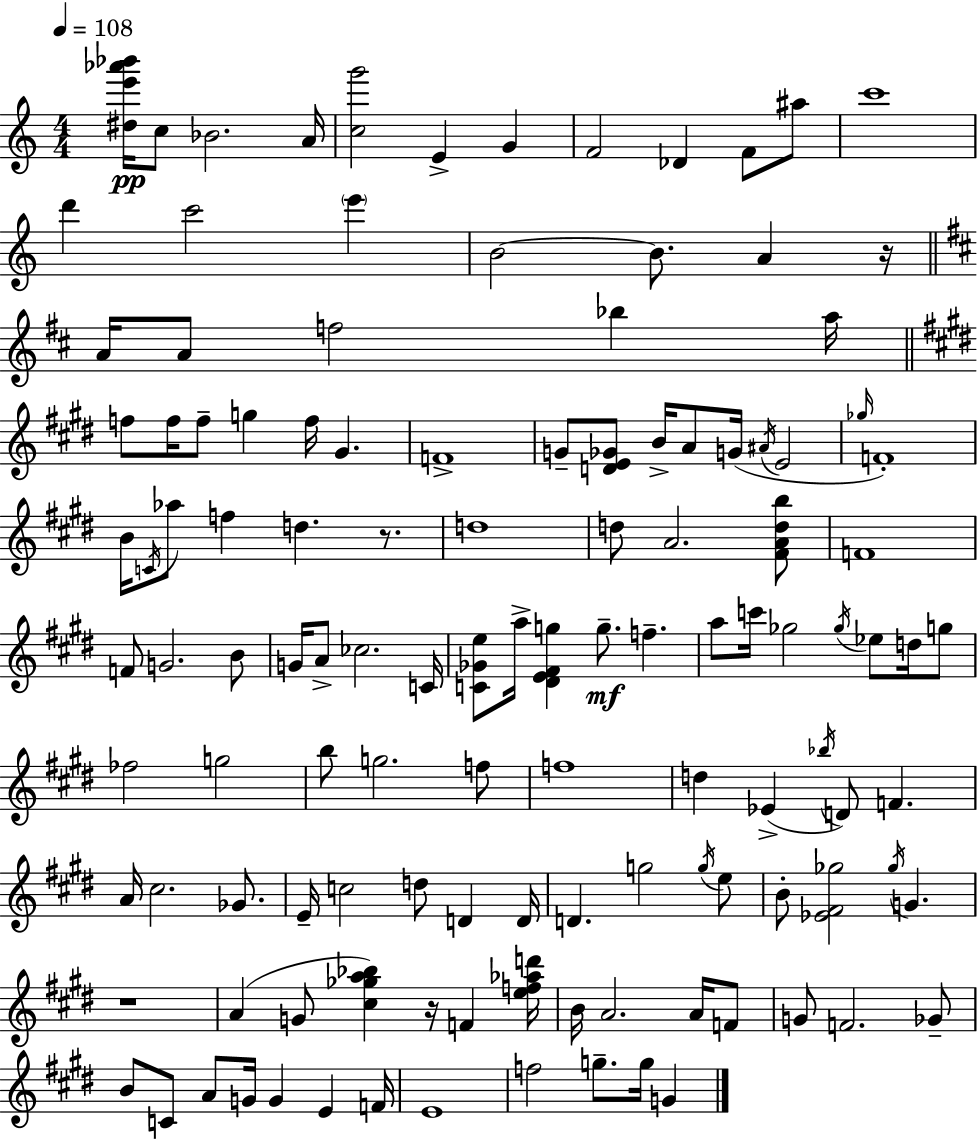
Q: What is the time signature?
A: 4/4